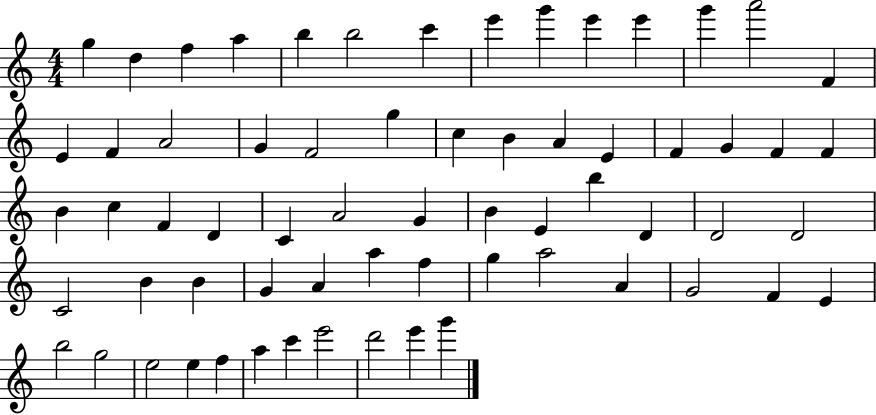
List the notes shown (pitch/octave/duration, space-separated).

G5/q D5/q F5/q A5/q B5/q B5/h C6/q E6/q G6/q E6/q E6/q G6/q A6/h F4/q E4/q F4/q A4/h G4/q F4/h G5/q C5/q B4/q A4/q E4/q F4/q G4/q F4/q F4/q B4/q C5/q F4/q D4/q C4/q A4/h G4/q B4/q E4/q B5/q D4/q D4/h D4/h C4/h B4/q B4/q G4/q A4/q A5/q F5/q G5/q A5/h A4/q G4/h F4/q E4/q B5/h G5/h E5/h E5/q F5/q A5/q C6/q E6/h D6/h E6/q G6/q